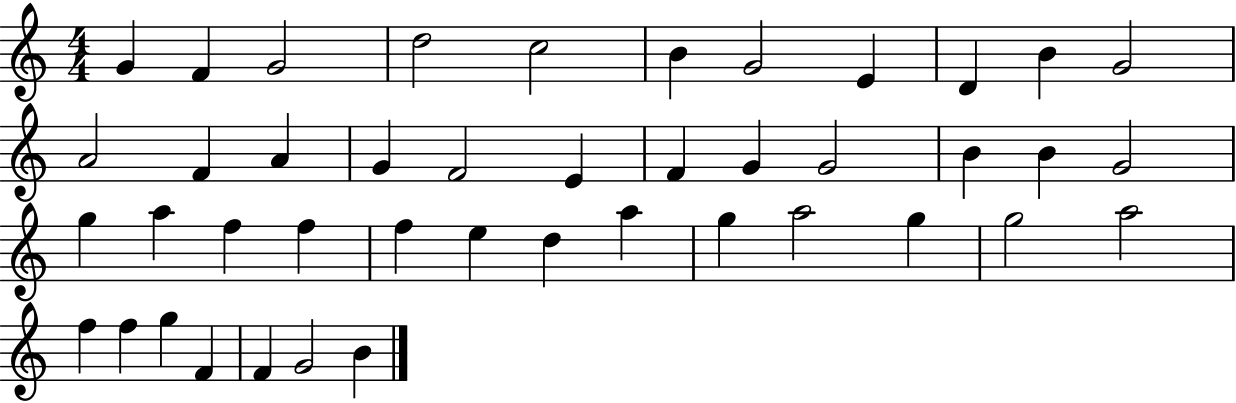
G4/q F4/q G4/h D5/h C5/h B4/q G4/h E4/q D4/q B4/q G4/h A4/h F4/q A4/q G4/q F4/h E4/q F4/q G4/q G4/h B4/q B4/q G4/h G5/q A5/q F5/q F5/q F5/q E5/q D5/q A5/q G5/q A5/h G5/q G5/h A5/h F5/q F5/q G5/q F4/q F4/q G4/h B4/q